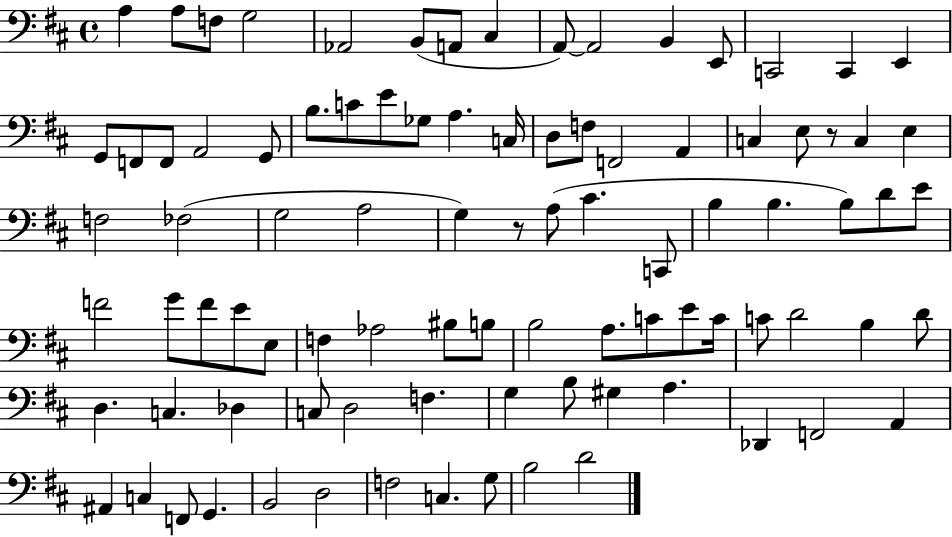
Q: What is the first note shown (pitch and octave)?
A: A3